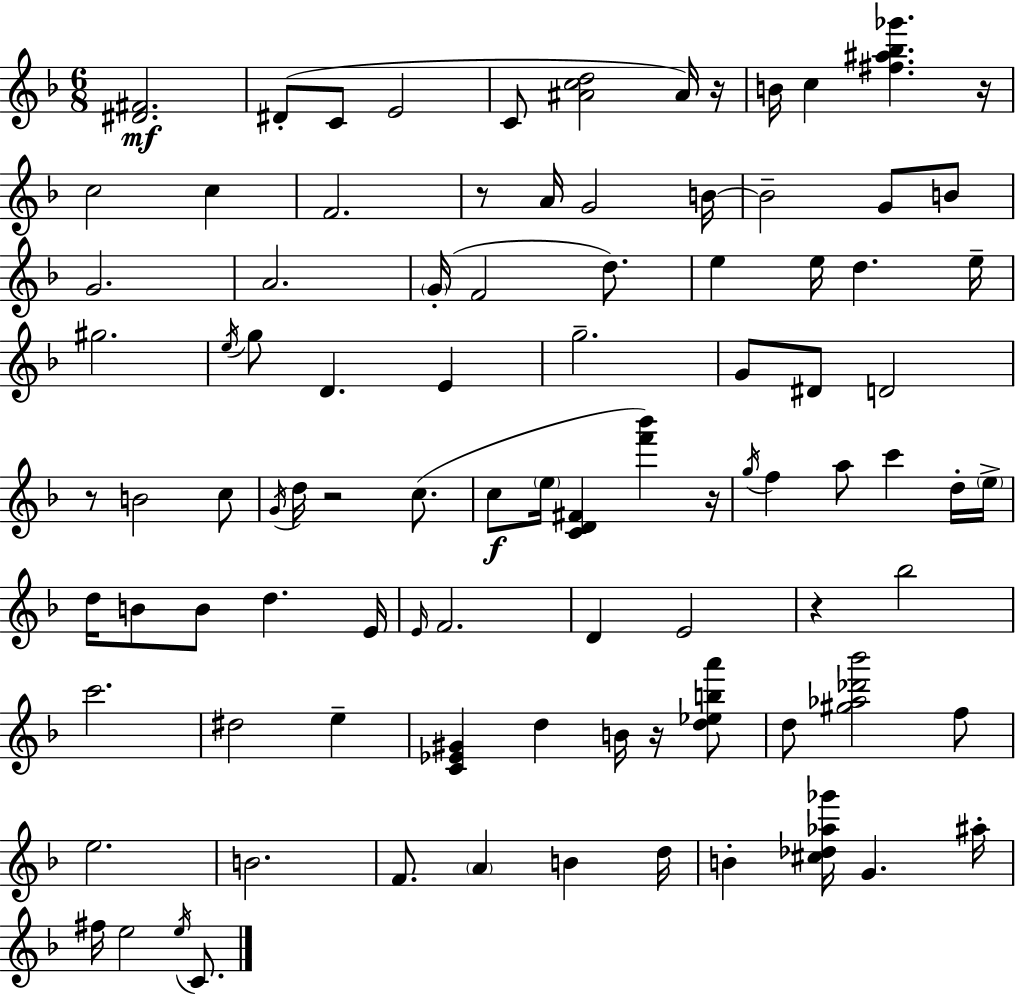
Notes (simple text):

[D#4,F#4]/h. D#4/e C4/e E4/h C4/e [A#4,C5,D5]/h A#4/s R/s B4/s C5/q [F#5,A#5,Bb5,Gb6]/q. R/s C5/h C5/q F4/h. R/e A4/s G4/h B4/s B4/h G4/e B4/e G4/h. A4/h. G4/s F4/h D5/e. E5/q E5/s D5/q. E5/s G#5/h. {E5/s} G5/e D4/q. E4/q G5/h. G4/e D#4/e D4/h R/e B4/h C5/e {G4/s} D5/s R/h C5/e. C5/e E5/s [C4,D4,F#4]/q [F6,Bb6]/q R/s {G5/s} F5/q A5/e C6/q D5/s E5/s D5/s B4/e B4/e D5/q. E4/s {E4/s} F4/h. D4/q E4/h R/q Bb5/h C6/h. D#5/h E5/q [C4,Eb4,G#4]/q D5/q B4/s R/s [D5,Eb5,B5,A6]/e D5/e [G#5,Ab5,Db6,Bb6]/h F5/e E5/h. B4/h. F4/e. A4/q B4/q D5/s B4/q [C#5,Db5,Ab5,Gb6]/s G4/q. A#5/s F#5/s E5/h {E5/s} C4/e.